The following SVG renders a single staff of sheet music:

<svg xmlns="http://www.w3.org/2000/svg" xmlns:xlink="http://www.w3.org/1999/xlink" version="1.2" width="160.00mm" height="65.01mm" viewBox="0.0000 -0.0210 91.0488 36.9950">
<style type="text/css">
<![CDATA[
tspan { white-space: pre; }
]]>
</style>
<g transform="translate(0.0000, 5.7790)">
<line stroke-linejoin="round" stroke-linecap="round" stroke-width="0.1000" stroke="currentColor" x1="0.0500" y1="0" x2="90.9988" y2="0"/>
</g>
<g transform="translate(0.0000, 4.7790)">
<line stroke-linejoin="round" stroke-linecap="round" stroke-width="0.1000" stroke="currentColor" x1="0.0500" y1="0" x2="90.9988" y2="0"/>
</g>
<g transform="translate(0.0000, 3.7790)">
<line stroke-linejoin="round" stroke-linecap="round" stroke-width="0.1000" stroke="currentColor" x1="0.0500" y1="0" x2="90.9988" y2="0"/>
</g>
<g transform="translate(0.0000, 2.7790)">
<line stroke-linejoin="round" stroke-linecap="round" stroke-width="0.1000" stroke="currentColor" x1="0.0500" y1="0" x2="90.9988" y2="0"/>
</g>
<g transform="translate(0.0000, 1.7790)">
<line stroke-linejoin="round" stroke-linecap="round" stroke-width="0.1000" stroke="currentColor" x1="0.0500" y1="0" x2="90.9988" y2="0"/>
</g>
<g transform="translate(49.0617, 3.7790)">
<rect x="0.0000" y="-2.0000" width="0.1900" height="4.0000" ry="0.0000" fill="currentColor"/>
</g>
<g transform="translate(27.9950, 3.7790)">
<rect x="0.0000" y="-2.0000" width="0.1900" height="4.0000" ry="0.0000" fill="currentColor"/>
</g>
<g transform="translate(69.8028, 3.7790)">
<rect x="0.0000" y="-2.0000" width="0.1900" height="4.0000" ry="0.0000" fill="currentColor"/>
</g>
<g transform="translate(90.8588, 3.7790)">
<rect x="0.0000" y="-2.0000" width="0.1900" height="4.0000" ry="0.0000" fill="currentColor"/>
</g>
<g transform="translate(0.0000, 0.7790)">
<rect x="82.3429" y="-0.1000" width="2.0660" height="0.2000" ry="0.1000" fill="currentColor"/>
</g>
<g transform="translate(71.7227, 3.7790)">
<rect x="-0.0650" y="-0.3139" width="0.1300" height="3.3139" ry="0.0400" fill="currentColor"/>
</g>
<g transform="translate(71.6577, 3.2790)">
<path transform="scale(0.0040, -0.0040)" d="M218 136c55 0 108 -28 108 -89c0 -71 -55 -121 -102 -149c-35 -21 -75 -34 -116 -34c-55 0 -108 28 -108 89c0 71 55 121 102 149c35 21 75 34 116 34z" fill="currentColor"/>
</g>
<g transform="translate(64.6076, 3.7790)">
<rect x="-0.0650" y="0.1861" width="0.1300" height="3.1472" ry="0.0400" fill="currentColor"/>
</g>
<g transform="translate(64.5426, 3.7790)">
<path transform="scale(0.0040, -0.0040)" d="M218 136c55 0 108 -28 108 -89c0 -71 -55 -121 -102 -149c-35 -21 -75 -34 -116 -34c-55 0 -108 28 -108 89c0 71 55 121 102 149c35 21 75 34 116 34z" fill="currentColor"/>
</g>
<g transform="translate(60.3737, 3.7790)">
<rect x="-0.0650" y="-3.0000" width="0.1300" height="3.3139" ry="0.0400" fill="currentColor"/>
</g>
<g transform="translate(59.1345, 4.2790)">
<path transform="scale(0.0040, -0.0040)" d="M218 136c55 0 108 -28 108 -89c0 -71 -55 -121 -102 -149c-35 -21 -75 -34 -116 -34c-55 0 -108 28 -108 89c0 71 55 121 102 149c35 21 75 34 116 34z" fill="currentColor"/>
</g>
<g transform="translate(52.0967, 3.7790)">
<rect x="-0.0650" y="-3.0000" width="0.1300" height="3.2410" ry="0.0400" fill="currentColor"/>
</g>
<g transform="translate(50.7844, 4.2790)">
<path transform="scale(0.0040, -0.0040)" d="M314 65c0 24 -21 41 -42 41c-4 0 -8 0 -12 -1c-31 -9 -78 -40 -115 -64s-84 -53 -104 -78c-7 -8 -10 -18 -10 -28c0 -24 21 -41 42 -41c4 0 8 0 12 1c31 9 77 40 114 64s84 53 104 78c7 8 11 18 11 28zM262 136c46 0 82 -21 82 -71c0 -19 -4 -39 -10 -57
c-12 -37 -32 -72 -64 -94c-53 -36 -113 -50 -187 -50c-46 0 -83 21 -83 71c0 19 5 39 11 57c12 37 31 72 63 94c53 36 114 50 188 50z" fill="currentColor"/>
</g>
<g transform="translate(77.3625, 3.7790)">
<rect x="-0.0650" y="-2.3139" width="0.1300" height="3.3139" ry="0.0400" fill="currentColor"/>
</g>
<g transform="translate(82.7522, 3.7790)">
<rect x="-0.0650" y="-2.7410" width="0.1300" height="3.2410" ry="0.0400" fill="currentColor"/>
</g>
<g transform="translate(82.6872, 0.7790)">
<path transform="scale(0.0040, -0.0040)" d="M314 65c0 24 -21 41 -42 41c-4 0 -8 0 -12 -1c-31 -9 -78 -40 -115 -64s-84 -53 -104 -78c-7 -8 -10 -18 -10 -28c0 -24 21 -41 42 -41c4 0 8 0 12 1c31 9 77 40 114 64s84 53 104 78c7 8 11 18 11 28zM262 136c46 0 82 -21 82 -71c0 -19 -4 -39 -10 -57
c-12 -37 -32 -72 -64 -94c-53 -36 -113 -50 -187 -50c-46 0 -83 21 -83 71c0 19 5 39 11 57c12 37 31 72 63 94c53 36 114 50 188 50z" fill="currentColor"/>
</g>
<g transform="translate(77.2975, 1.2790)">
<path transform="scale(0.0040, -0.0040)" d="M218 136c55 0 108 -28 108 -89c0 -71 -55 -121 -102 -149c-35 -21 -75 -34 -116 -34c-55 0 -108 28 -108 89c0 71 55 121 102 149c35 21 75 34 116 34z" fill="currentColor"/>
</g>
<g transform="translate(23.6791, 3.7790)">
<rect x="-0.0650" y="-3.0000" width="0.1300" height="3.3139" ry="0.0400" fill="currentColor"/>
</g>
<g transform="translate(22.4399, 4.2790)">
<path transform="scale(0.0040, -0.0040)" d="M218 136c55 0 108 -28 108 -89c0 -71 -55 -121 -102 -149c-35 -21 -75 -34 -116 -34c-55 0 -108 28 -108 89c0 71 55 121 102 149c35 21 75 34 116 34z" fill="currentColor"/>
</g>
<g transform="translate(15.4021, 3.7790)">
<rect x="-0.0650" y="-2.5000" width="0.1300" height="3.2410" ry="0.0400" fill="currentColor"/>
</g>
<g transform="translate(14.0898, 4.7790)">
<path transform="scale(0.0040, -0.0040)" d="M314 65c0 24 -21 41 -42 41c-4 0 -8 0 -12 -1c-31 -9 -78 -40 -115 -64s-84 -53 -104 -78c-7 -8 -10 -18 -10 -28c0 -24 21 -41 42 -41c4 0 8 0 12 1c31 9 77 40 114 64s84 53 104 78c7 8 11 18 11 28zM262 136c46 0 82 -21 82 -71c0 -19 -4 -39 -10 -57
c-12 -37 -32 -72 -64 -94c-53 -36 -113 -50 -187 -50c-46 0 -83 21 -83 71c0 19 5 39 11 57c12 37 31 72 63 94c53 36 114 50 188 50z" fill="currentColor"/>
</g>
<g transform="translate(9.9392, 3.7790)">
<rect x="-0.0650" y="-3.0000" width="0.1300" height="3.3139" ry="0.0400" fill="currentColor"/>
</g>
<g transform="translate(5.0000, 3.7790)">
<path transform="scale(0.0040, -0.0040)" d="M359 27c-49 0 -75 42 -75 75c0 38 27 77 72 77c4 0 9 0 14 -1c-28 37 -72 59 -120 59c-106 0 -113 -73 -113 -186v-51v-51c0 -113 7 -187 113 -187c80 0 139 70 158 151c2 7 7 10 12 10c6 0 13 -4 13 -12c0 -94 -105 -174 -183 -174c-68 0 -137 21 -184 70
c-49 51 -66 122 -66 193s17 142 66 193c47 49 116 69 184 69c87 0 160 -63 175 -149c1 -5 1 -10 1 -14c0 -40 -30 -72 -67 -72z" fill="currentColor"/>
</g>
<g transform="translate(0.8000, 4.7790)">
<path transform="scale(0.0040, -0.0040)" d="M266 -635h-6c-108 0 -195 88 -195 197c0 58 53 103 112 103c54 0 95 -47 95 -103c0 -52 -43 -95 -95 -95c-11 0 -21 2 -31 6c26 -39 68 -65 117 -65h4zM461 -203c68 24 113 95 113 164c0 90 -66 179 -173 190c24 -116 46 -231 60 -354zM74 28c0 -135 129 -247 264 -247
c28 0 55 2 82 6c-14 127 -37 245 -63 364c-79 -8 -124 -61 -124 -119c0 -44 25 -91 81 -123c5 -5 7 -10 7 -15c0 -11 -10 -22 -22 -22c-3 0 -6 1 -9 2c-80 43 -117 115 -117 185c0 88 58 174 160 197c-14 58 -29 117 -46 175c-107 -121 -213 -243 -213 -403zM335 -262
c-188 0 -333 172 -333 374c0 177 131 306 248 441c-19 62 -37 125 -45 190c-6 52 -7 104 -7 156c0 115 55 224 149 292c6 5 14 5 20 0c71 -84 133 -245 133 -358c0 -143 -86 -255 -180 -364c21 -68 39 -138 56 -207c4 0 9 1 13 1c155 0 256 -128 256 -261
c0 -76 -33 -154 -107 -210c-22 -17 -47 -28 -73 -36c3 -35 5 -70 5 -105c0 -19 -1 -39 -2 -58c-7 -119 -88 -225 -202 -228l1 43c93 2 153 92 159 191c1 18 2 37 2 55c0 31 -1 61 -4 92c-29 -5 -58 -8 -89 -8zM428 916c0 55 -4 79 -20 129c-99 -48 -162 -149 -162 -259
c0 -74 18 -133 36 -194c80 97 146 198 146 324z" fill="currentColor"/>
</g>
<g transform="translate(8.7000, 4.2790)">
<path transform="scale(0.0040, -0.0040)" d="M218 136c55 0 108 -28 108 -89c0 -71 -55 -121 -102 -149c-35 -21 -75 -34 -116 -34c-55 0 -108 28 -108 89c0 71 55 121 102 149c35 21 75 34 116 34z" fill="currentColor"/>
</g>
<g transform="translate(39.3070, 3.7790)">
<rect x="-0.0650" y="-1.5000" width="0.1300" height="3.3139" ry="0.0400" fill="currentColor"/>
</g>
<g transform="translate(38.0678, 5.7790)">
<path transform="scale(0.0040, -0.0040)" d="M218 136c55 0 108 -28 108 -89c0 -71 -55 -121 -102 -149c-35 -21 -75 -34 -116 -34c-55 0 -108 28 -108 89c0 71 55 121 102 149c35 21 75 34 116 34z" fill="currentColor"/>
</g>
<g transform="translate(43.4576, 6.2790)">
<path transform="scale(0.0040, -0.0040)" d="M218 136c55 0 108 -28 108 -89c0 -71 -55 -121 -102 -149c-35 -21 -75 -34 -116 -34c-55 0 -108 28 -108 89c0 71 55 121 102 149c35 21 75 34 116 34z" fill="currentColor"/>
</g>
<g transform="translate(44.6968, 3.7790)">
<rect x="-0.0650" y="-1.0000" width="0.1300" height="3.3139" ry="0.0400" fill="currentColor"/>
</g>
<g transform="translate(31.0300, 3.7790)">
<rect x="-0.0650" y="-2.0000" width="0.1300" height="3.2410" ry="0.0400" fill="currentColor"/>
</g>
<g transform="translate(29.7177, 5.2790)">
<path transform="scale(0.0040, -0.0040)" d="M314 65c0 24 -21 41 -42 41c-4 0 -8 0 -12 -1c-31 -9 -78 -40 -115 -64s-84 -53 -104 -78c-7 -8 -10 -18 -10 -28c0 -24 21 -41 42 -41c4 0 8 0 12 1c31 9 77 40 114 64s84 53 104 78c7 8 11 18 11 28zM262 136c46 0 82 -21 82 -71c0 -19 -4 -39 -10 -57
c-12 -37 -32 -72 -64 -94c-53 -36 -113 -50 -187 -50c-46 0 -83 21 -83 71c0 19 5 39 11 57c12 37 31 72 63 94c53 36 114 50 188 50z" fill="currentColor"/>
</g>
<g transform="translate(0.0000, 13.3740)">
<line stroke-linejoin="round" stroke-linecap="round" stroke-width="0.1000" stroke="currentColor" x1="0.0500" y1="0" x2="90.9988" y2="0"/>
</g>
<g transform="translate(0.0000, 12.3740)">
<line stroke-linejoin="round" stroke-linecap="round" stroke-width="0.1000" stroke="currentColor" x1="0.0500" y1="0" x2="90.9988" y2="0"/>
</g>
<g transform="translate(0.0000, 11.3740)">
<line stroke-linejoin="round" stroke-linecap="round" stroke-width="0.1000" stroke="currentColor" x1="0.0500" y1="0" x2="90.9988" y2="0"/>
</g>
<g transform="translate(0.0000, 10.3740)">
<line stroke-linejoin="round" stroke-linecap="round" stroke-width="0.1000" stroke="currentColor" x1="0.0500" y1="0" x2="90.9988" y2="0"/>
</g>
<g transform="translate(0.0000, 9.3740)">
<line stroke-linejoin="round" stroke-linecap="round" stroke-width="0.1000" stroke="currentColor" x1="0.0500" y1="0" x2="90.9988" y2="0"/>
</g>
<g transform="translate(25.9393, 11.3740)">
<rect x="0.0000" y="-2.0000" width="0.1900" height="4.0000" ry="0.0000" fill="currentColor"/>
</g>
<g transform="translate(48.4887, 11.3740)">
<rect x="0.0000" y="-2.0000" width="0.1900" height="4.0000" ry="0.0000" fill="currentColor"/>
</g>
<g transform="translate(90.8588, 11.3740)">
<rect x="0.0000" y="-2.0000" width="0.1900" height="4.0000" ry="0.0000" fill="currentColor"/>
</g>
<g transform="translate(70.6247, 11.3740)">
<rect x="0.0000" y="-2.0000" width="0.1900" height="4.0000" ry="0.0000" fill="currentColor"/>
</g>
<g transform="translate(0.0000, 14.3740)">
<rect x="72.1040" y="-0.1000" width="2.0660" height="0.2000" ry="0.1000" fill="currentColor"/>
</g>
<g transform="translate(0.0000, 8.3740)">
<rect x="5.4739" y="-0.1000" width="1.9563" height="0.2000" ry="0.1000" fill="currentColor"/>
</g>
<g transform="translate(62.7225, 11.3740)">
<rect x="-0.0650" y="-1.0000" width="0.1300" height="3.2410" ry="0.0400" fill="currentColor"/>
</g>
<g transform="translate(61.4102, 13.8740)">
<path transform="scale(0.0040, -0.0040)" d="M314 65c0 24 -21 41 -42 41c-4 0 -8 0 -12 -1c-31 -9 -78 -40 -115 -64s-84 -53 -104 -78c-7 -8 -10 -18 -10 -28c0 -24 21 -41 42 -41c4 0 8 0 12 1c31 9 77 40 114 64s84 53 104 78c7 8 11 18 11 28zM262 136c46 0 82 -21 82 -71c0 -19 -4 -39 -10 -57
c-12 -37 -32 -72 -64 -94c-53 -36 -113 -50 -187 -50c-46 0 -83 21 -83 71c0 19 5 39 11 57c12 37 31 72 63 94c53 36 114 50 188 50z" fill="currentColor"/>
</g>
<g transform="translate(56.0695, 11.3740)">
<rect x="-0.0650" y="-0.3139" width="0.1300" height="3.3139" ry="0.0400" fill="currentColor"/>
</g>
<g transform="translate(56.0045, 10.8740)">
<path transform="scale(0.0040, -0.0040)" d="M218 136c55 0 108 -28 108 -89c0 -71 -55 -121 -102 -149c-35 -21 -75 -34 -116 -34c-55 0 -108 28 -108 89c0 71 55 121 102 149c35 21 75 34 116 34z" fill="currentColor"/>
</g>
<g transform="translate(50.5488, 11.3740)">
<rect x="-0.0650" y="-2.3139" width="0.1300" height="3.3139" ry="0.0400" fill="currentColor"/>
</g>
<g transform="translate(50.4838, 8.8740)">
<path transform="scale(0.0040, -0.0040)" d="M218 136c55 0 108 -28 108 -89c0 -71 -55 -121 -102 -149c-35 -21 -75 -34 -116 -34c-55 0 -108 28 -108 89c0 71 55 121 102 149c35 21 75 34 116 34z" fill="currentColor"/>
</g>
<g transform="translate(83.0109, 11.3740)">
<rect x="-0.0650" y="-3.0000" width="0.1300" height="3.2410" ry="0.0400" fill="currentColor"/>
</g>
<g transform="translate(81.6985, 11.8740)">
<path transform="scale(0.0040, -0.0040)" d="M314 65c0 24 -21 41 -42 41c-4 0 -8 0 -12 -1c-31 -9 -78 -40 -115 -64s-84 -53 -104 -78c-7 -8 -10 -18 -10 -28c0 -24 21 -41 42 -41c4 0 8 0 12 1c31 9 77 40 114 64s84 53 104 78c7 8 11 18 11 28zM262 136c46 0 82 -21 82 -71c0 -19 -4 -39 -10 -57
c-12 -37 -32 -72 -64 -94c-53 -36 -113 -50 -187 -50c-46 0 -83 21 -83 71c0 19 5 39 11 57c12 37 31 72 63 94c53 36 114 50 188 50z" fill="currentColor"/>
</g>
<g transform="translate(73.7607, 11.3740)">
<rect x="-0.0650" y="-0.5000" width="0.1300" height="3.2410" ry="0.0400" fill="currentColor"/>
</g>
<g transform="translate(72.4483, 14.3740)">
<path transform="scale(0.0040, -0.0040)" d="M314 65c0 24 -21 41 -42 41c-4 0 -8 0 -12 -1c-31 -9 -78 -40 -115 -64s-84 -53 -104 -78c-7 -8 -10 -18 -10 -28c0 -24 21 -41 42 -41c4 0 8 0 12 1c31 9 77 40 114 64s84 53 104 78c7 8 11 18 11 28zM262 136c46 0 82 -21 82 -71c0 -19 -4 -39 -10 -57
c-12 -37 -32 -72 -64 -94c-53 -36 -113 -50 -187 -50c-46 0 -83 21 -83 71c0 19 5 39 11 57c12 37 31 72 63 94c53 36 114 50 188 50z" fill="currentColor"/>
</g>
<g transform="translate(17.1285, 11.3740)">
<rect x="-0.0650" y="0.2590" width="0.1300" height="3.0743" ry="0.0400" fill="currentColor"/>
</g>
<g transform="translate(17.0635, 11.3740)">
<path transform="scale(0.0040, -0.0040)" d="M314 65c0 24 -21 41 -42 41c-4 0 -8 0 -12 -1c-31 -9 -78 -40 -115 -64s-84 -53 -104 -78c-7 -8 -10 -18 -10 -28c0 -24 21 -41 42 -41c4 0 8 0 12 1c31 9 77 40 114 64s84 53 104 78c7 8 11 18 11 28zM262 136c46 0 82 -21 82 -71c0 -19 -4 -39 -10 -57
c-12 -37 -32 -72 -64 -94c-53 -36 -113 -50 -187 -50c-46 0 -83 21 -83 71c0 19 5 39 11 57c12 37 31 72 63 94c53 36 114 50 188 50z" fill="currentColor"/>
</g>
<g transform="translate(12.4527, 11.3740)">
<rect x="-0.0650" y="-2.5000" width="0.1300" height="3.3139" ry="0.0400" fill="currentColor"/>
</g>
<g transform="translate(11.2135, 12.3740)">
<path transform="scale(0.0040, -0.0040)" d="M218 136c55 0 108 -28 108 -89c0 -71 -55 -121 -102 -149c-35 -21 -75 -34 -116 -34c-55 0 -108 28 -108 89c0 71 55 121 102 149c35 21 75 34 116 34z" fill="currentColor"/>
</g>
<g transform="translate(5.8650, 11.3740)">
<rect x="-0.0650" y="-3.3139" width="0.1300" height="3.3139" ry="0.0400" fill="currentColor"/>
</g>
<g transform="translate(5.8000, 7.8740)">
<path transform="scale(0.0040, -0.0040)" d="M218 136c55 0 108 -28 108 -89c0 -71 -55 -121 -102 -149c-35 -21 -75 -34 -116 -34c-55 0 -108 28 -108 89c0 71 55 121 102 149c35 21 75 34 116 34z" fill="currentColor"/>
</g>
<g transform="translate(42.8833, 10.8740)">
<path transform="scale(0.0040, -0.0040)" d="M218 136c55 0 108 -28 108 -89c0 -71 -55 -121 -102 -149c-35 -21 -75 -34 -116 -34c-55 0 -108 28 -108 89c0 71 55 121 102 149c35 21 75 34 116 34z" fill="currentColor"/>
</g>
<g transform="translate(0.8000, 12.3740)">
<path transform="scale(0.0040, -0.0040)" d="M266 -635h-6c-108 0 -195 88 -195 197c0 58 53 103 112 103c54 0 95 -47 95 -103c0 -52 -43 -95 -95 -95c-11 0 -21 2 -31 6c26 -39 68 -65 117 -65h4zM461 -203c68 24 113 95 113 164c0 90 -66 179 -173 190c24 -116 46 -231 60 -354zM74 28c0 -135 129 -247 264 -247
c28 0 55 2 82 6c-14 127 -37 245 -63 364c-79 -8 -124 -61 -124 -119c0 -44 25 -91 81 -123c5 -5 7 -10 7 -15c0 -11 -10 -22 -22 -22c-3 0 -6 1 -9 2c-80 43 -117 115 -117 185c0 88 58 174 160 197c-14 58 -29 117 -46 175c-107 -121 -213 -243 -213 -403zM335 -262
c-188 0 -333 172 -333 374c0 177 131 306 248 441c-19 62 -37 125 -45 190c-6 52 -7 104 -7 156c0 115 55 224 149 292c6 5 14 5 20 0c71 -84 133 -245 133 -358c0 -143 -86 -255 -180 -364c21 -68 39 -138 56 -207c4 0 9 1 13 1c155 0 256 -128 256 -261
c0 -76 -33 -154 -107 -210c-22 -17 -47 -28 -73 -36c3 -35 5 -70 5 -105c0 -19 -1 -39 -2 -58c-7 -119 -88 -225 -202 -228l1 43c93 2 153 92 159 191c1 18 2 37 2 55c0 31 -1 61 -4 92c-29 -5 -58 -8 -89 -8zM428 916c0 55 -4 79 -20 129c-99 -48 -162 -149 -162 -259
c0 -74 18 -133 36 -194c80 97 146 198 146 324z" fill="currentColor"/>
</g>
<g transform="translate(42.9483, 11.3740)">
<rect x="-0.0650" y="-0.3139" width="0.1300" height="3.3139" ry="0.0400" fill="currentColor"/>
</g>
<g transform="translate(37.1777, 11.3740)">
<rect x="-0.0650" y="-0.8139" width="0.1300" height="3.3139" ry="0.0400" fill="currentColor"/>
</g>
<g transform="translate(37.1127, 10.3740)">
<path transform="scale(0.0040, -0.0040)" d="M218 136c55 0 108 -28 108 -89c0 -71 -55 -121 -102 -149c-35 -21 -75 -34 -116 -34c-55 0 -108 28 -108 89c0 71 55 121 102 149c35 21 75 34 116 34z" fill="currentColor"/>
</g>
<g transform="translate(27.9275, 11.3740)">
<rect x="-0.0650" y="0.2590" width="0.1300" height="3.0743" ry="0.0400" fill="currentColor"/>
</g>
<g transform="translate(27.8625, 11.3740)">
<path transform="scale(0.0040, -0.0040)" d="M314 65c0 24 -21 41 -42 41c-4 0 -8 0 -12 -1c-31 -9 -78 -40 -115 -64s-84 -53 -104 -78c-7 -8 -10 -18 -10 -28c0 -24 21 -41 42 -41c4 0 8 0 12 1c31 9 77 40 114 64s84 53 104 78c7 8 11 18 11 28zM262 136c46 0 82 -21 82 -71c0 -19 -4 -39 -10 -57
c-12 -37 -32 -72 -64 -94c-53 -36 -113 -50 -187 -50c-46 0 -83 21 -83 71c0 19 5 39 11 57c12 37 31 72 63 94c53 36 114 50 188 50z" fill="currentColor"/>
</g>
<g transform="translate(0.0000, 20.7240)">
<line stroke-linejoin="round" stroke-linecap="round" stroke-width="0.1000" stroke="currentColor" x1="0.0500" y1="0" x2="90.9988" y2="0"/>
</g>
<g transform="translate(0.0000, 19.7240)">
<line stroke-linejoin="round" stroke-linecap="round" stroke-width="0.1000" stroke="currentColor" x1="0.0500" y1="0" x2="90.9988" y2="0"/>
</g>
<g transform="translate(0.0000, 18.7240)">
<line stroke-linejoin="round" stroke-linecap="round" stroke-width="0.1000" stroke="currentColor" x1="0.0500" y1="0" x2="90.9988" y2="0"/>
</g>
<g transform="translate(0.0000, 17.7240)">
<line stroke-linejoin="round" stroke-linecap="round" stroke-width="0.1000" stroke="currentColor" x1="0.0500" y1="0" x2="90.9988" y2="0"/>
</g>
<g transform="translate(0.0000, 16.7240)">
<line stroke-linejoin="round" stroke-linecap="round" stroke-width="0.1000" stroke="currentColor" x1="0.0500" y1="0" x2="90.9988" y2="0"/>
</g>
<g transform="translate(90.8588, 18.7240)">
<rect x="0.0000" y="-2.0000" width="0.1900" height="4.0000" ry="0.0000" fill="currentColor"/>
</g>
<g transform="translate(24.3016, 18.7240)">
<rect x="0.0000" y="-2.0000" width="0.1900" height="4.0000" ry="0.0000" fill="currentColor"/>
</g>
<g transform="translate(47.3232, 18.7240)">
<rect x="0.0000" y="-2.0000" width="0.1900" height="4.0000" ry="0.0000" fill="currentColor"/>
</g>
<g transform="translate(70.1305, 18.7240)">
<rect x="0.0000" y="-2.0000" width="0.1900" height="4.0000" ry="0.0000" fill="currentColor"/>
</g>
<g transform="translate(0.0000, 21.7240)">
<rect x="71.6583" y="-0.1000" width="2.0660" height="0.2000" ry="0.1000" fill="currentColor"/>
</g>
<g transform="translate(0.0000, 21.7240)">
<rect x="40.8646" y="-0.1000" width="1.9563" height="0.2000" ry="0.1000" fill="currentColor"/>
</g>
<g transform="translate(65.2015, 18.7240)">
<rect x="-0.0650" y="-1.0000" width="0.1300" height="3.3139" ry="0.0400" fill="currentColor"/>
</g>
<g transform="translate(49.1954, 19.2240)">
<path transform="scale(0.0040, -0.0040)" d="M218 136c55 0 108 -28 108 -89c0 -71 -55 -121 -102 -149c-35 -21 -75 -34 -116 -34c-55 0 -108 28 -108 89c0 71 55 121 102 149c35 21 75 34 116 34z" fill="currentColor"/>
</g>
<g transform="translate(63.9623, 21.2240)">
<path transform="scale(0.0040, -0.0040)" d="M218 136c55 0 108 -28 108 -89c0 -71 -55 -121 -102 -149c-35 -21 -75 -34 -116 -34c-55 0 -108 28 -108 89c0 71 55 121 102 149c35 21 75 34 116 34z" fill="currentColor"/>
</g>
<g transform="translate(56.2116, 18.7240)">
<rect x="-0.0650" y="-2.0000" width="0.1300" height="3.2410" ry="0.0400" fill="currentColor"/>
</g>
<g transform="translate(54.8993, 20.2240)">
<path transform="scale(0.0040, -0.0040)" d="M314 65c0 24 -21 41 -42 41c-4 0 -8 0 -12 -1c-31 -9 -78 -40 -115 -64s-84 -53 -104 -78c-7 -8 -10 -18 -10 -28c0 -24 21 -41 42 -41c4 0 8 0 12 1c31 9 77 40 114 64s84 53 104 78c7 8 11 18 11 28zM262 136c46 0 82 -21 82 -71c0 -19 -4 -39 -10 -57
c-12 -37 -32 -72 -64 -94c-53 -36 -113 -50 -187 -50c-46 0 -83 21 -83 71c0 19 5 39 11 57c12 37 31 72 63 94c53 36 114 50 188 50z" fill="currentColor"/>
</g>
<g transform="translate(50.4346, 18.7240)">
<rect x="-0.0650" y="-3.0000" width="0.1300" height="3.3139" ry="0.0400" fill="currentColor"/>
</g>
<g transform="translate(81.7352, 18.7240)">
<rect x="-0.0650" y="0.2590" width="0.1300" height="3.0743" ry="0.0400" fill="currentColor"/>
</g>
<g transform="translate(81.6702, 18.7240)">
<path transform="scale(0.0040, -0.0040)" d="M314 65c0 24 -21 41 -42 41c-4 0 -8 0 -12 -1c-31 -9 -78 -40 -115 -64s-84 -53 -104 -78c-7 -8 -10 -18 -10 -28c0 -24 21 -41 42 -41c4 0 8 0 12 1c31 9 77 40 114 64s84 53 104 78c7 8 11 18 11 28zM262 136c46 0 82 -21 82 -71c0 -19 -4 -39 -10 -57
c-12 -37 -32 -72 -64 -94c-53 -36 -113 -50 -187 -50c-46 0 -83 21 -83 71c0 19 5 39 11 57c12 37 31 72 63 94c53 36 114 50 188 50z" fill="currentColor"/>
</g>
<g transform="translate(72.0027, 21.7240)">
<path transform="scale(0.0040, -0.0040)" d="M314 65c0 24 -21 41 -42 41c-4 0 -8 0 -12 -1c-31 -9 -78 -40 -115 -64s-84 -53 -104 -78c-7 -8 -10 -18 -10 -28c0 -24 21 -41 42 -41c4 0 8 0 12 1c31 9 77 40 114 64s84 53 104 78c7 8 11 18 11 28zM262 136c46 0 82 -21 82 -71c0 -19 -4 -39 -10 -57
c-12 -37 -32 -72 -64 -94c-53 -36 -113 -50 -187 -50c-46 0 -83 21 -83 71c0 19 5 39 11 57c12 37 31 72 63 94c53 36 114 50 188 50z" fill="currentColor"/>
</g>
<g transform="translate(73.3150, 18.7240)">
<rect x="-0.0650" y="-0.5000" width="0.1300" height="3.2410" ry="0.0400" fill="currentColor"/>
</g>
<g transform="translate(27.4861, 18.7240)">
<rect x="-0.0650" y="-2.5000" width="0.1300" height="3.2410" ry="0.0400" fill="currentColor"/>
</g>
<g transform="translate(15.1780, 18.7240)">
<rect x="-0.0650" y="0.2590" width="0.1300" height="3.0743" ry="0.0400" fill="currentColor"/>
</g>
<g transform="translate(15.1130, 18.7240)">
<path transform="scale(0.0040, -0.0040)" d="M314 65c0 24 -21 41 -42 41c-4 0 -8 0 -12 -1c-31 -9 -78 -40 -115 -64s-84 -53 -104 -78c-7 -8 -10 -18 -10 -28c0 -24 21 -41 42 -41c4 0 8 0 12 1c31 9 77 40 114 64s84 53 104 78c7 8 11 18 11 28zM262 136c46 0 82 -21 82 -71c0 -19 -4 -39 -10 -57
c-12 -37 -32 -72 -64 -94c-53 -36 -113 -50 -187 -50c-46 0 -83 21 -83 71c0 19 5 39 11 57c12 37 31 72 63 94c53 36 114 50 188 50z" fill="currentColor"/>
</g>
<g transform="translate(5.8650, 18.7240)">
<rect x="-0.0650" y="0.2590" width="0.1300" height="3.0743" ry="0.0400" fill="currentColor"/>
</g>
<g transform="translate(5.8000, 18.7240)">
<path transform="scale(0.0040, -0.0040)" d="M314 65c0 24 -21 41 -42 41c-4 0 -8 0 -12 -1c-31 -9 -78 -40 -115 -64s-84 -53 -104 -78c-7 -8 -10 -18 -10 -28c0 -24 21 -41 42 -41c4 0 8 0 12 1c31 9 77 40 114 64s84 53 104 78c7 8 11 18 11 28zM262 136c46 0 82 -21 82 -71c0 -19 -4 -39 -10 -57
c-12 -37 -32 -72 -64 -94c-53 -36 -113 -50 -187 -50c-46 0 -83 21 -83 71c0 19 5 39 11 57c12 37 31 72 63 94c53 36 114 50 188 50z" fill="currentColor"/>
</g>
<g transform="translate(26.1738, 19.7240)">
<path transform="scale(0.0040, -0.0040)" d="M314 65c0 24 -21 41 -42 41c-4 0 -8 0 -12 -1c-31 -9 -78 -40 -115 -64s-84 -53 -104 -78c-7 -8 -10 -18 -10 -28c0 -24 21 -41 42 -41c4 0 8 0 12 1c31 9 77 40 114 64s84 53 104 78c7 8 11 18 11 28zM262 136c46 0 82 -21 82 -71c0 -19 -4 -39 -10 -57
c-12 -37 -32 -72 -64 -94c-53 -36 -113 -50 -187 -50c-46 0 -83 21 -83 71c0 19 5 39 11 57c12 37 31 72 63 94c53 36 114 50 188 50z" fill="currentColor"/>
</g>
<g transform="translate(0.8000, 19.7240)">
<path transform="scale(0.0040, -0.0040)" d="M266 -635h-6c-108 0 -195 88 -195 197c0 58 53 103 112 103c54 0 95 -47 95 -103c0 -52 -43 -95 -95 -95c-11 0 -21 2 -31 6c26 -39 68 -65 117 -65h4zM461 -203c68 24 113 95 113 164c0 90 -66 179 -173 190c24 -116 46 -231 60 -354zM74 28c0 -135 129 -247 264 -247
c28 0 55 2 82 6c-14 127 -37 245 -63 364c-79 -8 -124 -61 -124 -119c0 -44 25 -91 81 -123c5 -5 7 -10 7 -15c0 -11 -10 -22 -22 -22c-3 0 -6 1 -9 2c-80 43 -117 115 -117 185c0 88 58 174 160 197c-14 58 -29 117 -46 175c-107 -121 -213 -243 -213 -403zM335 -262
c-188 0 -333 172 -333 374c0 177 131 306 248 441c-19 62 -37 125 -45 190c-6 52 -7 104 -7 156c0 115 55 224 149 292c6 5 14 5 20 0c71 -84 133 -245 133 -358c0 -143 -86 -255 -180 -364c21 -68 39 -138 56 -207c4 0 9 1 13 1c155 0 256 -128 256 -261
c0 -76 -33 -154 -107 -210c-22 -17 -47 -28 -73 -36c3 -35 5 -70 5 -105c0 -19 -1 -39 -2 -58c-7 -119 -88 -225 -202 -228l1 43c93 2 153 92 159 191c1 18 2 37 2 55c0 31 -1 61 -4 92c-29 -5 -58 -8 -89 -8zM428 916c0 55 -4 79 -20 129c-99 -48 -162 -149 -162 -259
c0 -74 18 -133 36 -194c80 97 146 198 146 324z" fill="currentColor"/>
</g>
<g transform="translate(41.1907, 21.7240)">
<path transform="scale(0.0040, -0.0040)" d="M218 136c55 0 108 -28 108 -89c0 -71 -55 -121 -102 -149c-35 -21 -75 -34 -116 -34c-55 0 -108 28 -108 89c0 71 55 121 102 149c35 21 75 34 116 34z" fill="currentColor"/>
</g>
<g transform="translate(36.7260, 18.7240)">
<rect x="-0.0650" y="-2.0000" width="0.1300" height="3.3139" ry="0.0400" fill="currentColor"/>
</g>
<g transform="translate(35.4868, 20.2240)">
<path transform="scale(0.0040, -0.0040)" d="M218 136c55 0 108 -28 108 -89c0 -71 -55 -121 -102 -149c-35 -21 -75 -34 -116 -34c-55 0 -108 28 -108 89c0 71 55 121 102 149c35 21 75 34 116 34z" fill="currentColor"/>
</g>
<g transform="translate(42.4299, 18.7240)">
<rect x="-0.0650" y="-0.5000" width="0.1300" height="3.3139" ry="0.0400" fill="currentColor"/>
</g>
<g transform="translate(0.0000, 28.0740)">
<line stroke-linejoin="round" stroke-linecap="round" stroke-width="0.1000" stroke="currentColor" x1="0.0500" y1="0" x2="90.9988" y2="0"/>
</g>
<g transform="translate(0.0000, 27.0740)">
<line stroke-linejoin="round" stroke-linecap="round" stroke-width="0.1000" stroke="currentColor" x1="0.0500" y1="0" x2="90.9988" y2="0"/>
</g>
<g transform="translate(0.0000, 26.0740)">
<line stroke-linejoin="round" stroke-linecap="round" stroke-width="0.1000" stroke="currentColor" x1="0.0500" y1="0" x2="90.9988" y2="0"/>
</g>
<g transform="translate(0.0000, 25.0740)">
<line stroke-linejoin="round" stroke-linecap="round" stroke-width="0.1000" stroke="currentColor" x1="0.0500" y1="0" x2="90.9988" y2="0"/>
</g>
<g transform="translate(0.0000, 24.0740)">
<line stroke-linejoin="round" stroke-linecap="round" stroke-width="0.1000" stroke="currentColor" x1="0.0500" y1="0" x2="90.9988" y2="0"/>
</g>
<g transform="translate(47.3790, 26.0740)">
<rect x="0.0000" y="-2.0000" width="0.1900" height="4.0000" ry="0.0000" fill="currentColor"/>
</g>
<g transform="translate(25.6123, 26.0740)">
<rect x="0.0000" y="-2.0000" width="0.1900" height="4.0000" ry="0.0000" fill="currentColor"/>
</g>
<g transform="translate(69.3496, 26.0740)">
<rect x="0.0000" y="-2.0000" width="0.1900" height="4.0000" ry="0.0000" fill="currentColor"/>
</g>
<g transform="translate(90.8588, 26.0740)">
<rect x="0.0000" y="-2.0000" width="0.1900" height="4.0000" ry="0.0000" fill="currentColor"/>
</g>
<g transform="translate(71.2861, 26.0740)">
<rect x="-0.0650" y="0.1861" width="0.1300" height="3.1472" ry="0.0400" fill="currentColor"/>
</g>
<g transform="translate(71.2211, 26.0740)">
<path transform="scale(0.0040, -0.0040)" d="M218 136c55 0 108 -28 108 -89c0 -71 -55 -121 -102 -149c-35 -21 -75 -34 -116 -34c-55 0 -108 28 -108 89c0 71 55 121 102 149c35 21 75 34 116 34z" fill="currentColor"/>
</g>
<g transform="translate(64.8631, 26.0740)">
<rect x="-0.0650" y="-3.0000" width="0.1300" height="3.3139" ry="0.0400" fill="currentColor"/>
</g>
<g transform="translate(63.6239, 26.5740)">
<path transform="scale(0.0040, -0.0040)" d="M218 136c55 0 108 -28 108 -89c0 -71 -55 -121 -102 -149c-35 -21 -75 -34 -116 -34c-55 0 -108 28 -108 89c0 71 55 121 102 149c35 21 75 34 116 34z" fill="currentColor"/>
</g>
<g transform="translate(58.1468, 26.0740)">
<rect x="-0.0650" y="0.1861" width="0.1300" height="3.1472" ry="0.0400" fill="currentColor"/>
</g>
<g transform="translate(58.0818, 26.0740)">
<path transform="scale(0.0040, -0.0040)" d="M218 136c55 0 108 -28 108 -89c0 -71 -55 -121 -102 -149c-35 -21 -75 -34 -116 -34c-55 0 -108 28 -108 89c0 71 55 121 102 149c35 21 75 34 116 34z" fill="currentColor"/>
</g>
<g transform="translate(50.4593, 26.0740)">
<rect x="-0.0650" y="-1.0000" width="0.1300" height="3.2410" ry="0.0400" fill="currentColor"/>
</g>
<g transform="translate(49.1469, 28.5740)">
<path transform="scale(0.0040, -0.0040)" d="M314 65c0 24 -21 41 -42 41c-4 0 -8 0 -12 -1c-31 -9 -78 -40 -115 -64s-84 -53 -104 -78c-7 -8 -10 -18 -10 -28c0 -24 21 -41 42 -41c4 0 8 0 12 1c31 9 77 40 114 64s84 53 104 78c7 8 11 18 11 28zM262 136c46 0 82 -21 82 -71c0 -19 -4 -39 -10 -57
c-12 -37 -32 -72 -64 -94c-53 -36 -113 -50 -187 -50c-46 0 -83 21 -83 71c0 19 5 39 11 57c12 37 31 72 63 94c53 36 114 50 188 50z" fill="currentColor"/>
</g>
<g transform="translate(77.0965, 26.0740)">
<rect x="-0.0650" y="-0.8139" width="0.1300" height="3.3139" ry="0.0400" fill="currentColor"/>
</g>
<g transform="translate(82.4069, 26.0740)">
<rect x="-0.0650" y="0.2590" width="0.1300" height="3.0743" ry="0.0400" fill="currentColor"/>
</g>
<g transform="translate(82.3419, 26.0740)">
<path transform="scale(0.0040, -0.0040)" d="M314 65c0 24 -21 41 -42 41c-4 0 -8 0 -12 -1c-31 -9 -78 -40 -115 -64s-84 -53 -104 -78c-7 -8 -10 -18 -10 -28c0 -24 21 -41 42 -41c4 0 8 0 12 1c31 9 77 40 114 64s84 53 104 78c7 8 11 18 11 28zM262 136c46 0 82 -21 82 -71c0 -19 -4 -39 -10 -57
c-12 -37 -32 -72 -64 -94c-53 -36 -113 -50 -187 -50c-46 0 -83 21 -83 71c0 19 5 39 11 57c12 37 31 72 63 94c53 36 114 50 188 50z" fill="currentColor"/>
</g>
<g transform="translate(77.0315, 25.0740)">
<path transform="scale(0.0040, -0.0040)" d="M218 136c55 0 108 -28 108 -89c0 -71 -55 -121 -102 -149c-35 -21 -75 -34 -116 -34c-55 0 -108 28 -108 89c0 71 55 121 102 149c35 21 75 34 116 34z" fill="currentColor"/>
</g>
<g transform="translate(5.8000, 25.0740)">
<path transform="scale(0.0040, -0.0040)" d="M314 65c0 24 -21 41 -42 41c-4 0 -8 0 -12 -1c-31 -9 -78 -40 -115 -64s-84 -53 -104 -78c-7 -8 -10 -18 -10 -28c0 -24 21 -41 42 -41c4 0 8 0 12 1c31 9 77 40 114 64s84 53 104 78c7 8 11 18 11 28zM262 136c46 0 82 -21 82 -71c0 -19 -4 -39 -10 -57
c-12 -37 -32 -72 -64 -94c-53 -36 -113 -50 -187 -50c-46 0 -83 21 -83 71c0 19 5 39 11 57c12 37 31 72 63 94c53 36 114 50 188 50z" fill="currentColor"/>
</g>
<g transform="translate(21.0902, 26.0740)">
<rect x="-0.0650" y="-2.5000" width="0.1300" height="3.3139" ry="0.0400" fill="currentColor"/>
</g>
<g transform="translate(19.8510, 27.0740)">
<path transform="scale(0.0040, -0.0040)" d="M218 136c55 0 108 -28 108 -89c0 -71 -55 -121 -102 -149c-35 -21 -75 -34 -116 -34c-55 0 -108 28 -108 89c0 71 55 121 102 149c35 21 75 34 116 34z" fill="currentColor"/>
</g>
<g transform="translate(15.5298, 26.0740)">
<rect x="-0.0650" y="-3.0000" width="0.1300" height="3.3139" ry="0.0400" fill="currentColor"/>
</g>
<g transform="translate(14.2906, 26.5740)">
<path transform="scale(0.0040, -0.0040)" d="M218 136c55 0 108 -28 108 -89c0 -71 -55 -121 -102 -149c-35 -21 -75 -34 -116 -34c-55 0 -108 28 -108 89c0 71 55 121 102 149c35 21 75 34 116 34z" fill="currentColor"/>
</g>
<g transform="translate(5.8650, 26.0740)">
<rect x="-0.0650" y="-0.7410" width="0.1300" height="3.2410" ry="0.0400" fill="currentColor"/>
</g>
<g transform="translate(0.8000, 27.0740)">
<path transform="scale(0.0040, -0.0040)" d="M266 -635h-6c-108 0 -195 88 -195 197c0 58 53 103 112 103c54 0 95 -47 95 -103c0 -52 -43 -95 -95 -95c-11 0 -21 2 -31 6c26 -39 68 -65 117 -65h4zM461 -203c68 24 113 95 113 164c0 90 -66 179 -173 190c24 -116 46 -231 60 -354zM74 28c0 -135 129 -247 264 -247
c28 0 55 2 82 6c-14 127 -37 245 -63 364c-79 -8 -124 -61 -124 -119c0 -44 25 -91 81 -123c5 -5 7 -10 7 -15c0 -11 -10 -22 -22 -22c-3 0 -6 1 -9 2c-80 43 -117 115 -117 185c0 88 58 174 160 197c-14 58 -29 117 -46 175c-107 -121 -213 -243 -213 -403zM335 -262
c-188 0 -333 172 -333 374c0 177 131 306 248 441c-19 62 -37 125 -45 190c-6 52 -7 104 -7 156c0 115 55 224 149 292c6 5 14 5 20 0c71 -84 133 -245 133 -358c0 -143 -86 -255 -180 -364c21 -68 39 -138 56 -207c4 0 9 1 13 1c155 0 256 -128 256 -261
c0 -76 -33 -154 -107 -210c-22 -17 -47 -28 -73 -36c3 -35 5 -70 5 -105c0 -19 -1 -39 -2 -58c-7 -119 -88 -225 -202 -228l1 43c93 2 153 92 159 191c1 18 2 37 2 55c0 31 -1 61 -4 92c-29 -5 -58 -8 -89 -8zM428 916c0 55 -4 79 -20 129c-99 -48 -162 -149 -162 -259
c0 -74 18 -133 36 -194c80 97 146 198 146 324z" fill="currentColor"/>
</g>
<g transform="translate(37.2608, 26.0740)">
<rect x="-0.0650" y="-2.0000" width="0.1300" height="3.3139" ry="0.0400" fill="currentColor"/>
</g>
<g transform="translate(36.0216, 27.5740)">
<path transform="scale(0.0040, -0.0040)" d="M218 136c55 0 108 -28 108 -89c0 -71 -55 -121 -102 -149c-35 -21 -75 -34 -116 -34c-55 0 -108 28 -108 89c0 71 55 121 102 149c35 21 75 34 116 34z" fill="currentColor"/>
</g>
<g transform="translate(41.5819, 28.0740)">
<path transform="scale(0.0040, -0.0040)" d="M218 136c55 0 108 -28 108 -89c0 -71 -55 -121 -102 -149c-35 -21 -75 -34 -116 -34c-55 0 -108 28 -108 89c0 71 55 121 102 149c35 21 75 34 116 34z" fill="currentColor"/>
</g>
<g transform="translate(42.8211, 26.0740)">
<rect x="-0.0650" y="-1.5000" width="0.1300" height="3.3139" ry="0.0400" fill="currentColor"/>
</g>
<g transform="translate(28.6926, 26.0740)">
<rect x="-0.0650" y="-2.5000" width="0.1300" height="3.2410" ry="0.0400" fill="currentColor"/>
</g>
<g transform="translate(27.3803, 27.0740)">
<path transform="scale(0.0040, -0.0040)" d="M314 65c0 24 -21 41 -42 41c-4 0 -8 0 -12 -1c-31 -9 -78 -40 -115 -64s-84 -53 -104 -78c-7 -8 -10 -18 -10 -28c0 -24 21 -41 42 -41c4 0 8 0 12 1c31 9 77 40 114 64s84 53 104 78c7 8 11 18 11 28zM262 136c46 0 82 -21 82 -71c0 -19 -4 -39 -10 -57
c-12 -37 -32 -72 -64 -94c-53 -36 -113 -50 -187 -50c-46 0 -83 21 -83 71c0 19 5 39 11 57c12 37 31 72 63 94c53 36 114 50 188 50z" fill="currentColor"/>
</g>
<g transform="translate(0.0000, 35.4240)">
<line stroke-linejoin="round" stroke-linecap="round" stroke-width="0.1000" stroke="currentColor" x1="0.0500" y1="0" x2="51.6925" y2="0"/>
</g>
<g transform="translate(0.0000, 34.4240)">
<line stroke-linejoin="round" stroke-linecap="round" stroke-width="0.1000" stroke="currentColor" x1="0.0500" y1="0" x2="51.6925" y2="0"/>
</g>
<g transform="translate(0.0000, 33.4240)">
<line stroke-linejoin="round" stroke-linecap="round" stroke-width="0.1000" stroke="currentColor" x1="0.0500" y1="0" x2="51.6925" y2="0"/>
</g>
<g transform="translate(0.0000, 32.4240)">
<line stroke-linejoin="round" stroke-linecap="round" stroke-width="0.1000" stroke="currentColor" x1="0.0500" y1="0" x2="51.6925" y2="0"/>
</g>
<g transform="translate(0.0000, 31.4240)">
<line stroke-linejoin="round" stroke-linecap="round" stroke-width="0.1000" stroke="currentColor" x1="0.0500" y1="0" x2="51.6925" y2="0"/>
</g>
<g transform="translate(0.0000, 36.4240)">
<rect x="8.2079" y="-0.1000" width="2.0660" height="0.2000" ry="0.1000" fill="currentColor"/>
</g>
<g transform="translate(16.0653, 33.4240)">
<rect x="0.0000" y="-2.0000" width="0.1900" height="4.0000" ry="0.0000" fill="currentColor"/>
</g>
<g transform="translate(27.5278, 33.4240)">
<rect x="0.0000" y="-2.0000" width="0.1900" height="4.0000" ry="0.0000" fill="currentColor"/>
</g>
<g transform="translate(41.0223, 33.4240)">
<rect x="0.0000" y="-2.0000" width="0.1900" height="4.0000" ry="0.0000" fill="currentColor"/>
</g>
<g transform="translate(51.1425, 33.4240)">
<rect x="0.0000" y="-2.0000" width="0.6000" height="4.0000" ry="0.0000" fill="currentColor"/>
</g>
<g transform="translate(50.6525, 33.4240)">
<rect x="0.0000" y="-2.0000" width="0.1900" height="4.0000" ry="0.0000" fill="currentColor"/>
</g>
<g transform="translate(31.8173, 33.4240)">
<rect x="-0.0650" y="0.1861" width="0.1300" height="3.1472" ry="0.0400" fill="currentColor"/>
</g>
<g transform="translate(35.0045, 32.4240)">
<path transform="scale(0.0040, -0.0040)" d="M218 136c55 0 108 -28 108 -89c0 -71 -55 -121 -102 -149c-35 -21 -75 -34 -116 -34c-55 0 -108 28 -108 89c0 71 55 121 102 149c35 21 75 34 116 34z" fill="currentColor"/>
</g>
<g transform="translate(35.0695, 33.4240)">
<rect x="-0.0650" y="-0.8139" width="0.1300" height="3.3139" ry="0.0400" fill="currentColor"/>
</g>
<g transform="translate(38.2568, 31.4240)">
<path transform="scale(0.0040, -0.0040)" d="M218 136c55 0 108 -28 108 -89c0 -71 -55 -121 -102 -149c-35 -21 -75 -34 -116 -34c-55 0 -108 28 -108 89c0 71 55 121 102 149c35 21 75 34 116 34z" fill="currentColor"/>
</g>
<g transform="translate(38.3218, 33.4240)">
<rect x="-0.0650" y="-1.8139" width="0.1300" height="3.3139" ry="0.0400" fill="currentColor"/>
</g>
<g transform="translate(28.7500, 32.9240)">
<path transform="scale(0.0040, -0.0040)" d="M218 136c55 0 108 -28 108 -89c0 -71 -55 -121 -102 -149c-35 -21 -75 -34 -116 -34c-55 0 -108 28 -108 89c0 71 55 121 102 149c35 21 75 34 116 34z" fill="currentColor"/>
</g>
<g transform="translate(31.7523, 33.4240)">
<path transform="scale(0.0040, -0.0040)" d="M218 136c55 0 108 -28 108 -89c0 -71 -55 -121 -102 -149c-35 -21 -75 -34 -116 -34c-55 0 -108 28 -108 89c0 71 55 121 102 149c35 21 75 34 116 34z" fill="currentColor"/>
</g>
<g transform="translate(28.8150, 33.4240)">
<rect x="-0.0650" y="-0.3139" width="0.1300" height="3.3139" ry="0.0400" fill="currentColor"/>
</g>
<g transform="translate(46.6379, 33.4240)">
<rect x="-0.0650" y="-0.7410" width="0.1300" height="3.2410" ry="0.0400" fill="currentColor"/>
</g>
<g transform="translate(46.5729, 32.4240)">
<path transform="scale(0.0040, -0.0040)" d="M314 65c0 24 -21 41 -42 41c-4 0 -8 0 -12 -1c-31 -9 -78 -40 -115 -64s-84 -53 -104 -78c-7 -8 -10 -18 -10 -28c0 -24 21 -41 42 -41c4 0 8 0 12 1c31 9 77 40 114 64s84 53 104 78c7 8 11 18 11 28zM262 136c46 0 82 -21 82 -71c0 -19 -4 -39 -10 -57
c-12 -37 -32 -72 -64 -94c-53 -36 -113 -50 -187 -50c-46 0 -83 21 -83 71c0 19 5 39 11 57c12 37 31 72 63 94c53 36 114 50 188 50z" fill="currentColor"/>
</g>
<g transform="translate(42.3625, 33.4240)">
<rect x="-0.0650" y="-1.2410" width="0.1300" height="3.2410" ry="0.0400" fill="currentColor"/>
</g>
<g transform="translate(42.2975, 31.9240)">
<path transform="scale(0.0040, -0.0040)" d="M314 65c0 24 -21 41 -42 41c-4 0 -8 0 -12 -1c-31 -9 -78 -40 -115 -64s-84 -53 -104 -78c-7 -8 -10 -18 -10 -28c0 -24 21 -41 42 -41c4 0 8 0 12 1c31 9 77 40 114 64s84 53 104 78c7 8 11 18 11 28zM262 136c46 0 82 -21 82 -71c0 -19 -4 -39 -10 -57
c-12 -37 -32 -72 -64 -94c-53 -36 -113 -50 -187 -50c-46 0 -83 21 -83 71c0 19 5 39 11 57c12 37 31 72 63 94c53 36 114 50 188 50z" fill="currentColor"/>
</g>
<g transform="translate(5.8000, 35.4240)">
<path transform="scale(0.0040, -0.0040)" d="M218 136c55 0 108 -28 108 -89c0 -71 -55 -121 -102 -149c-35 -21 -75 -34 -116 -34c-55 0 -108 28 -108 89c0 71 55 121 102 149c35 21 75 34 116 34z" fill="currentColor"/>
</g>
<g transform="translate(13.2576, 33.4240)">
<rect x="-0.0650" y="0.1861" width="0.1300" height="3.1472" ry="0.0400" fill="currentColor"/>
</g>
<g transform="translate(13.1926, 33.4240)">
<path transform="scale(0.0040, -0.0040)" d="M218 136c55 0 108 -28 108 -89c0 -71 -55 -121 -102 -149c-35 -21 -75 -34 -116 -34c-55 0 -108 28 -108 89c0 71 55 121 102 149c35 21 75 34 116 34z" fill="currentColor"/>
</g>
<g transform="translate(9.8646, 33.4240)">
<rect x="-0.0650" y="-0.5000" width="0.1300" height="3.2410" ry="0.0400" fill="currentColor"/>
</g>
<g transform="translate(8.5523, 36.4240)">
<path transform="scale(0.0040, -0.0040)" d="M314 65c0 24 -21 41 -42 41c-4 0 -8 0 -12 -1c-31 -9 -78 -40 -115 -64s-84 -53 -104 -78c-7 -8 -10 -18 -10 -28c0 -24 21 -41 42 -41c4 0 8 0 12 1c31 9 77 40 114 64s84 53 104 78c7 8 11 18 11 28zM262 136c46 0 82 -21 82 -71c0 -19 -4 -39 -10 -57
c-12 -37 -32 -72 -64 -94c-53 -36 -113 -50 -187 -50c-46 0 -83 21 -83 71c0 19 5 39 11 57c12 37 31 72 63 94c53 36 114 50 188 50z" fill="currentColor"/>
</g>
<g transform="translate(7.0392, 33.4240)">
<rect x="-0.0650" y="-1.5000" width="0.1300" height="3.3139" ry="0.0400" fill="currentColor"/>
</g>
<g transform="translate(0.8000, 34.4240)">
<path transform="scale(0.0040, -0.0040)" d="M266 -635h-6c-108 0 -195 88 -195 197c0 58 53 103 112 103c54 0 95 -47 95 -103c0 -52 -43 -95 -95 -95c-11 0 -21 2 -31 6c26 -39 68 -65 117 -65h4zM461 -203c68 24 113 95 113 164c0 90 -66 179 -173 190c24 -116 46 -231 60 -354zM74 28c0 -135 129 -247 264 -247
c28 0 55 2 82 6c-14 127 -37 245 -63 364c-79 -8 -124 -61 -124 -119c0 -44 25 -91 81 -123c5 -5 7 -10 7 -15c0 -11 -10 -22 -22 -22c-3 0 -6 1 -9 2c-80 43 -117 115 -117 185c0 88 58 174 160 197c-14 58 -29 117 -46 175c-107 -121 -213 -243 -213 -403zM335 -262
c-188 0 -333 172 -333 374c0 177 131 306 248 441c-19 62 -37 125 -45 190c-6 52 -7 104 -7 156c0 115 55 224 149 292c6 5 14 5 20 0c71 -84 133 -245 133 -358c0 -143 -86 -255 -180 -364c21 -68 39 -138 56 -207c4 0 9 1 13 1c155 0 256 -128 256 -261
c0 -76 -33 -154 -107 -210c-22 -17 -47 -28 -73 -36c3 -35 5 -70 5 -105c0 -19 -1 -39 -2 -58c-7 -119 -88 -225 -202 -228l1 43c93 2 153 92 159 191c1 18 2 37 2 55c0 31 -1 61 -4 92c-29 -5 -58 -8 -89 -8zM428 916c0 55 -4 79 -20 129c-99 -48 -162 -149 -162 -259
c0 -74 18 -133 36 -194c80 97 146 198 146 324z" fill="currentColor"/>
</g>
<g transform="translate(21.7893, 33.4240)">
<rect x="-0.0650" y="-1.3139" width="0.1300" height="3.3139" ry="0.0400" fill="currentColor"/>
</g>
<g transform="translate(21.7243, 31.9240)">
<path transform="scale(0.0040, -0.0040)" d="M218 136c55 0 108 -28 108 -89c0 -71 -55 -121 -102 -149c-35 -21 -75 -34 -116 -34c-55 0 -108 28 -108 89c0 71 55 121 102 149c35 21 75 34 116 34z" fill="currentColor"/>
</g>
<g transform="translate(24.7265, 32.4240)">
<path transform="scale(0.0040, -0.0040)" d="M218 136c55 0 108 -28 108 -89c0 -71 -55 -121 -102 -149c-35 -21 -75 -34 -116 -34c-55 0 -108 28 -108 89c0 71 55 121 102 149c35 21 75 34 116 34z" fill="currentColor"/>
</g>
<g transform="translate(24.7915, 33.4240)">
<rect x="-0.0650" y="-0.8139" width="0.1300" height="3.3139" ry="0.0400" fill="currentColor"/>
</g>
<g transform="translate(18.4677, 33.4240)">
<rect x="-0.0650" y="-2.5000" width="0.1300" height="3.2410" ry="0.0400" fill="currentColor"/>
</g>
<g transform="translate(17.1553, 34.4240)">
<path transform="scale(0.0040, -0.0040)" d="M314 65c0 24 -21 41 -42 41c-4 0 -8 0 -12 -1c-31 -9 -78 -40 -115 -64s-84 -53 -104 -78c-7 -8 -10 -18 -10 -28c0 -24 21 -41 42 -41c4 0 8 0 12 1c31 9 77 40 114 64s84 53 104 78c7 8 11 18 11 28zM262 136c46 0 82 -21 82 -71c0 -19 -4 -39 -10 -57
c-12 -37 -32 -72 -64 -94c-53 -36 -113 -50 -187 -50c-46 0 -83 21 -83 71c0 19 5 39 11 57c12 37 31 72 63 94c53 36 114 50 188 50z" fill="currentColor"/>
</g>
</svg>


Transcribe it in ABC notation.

X:1
T:
M:C
L:1/8
K:C
A2 G4 A2 | F4 E2 D2 | A4 A2 B2 | c2 g2 a4 |
b2 G2 B4 | B4 d2 c2 | g2 c2 D4 | C4 A4 |
B4 B4 | G4 F2 C2 | A2 F4 D2 | C4 B4 |
d4 A2 G2 | G4 F2 E2 | D4 B2 A2 | B2 d2 B4 |
E2 C4 B2 | G4 e2 d2 | c2 B2 d2 f2 | e4 d4 |]